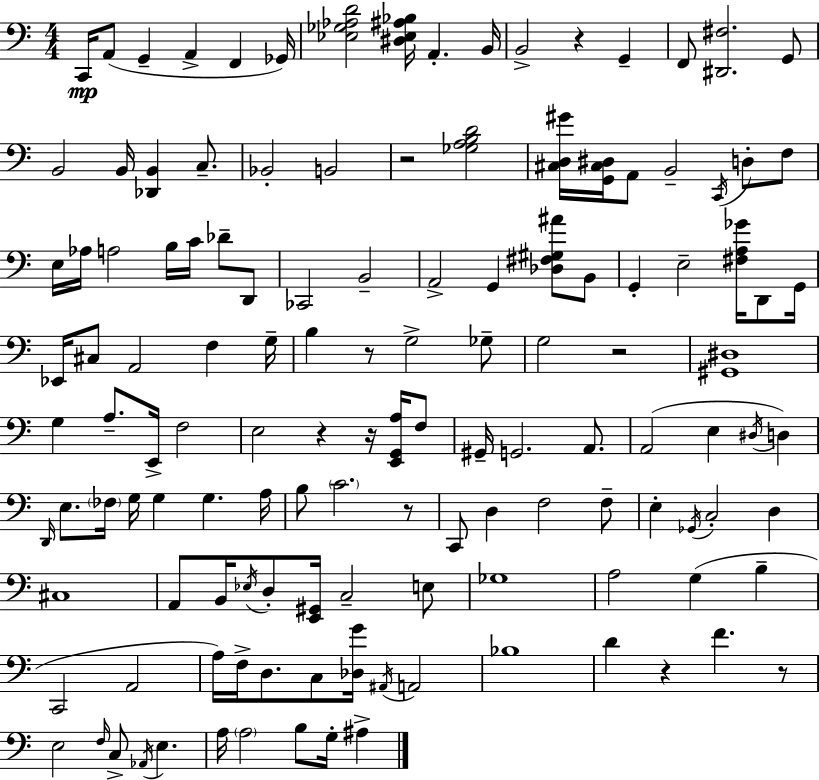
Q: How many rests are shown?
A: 9